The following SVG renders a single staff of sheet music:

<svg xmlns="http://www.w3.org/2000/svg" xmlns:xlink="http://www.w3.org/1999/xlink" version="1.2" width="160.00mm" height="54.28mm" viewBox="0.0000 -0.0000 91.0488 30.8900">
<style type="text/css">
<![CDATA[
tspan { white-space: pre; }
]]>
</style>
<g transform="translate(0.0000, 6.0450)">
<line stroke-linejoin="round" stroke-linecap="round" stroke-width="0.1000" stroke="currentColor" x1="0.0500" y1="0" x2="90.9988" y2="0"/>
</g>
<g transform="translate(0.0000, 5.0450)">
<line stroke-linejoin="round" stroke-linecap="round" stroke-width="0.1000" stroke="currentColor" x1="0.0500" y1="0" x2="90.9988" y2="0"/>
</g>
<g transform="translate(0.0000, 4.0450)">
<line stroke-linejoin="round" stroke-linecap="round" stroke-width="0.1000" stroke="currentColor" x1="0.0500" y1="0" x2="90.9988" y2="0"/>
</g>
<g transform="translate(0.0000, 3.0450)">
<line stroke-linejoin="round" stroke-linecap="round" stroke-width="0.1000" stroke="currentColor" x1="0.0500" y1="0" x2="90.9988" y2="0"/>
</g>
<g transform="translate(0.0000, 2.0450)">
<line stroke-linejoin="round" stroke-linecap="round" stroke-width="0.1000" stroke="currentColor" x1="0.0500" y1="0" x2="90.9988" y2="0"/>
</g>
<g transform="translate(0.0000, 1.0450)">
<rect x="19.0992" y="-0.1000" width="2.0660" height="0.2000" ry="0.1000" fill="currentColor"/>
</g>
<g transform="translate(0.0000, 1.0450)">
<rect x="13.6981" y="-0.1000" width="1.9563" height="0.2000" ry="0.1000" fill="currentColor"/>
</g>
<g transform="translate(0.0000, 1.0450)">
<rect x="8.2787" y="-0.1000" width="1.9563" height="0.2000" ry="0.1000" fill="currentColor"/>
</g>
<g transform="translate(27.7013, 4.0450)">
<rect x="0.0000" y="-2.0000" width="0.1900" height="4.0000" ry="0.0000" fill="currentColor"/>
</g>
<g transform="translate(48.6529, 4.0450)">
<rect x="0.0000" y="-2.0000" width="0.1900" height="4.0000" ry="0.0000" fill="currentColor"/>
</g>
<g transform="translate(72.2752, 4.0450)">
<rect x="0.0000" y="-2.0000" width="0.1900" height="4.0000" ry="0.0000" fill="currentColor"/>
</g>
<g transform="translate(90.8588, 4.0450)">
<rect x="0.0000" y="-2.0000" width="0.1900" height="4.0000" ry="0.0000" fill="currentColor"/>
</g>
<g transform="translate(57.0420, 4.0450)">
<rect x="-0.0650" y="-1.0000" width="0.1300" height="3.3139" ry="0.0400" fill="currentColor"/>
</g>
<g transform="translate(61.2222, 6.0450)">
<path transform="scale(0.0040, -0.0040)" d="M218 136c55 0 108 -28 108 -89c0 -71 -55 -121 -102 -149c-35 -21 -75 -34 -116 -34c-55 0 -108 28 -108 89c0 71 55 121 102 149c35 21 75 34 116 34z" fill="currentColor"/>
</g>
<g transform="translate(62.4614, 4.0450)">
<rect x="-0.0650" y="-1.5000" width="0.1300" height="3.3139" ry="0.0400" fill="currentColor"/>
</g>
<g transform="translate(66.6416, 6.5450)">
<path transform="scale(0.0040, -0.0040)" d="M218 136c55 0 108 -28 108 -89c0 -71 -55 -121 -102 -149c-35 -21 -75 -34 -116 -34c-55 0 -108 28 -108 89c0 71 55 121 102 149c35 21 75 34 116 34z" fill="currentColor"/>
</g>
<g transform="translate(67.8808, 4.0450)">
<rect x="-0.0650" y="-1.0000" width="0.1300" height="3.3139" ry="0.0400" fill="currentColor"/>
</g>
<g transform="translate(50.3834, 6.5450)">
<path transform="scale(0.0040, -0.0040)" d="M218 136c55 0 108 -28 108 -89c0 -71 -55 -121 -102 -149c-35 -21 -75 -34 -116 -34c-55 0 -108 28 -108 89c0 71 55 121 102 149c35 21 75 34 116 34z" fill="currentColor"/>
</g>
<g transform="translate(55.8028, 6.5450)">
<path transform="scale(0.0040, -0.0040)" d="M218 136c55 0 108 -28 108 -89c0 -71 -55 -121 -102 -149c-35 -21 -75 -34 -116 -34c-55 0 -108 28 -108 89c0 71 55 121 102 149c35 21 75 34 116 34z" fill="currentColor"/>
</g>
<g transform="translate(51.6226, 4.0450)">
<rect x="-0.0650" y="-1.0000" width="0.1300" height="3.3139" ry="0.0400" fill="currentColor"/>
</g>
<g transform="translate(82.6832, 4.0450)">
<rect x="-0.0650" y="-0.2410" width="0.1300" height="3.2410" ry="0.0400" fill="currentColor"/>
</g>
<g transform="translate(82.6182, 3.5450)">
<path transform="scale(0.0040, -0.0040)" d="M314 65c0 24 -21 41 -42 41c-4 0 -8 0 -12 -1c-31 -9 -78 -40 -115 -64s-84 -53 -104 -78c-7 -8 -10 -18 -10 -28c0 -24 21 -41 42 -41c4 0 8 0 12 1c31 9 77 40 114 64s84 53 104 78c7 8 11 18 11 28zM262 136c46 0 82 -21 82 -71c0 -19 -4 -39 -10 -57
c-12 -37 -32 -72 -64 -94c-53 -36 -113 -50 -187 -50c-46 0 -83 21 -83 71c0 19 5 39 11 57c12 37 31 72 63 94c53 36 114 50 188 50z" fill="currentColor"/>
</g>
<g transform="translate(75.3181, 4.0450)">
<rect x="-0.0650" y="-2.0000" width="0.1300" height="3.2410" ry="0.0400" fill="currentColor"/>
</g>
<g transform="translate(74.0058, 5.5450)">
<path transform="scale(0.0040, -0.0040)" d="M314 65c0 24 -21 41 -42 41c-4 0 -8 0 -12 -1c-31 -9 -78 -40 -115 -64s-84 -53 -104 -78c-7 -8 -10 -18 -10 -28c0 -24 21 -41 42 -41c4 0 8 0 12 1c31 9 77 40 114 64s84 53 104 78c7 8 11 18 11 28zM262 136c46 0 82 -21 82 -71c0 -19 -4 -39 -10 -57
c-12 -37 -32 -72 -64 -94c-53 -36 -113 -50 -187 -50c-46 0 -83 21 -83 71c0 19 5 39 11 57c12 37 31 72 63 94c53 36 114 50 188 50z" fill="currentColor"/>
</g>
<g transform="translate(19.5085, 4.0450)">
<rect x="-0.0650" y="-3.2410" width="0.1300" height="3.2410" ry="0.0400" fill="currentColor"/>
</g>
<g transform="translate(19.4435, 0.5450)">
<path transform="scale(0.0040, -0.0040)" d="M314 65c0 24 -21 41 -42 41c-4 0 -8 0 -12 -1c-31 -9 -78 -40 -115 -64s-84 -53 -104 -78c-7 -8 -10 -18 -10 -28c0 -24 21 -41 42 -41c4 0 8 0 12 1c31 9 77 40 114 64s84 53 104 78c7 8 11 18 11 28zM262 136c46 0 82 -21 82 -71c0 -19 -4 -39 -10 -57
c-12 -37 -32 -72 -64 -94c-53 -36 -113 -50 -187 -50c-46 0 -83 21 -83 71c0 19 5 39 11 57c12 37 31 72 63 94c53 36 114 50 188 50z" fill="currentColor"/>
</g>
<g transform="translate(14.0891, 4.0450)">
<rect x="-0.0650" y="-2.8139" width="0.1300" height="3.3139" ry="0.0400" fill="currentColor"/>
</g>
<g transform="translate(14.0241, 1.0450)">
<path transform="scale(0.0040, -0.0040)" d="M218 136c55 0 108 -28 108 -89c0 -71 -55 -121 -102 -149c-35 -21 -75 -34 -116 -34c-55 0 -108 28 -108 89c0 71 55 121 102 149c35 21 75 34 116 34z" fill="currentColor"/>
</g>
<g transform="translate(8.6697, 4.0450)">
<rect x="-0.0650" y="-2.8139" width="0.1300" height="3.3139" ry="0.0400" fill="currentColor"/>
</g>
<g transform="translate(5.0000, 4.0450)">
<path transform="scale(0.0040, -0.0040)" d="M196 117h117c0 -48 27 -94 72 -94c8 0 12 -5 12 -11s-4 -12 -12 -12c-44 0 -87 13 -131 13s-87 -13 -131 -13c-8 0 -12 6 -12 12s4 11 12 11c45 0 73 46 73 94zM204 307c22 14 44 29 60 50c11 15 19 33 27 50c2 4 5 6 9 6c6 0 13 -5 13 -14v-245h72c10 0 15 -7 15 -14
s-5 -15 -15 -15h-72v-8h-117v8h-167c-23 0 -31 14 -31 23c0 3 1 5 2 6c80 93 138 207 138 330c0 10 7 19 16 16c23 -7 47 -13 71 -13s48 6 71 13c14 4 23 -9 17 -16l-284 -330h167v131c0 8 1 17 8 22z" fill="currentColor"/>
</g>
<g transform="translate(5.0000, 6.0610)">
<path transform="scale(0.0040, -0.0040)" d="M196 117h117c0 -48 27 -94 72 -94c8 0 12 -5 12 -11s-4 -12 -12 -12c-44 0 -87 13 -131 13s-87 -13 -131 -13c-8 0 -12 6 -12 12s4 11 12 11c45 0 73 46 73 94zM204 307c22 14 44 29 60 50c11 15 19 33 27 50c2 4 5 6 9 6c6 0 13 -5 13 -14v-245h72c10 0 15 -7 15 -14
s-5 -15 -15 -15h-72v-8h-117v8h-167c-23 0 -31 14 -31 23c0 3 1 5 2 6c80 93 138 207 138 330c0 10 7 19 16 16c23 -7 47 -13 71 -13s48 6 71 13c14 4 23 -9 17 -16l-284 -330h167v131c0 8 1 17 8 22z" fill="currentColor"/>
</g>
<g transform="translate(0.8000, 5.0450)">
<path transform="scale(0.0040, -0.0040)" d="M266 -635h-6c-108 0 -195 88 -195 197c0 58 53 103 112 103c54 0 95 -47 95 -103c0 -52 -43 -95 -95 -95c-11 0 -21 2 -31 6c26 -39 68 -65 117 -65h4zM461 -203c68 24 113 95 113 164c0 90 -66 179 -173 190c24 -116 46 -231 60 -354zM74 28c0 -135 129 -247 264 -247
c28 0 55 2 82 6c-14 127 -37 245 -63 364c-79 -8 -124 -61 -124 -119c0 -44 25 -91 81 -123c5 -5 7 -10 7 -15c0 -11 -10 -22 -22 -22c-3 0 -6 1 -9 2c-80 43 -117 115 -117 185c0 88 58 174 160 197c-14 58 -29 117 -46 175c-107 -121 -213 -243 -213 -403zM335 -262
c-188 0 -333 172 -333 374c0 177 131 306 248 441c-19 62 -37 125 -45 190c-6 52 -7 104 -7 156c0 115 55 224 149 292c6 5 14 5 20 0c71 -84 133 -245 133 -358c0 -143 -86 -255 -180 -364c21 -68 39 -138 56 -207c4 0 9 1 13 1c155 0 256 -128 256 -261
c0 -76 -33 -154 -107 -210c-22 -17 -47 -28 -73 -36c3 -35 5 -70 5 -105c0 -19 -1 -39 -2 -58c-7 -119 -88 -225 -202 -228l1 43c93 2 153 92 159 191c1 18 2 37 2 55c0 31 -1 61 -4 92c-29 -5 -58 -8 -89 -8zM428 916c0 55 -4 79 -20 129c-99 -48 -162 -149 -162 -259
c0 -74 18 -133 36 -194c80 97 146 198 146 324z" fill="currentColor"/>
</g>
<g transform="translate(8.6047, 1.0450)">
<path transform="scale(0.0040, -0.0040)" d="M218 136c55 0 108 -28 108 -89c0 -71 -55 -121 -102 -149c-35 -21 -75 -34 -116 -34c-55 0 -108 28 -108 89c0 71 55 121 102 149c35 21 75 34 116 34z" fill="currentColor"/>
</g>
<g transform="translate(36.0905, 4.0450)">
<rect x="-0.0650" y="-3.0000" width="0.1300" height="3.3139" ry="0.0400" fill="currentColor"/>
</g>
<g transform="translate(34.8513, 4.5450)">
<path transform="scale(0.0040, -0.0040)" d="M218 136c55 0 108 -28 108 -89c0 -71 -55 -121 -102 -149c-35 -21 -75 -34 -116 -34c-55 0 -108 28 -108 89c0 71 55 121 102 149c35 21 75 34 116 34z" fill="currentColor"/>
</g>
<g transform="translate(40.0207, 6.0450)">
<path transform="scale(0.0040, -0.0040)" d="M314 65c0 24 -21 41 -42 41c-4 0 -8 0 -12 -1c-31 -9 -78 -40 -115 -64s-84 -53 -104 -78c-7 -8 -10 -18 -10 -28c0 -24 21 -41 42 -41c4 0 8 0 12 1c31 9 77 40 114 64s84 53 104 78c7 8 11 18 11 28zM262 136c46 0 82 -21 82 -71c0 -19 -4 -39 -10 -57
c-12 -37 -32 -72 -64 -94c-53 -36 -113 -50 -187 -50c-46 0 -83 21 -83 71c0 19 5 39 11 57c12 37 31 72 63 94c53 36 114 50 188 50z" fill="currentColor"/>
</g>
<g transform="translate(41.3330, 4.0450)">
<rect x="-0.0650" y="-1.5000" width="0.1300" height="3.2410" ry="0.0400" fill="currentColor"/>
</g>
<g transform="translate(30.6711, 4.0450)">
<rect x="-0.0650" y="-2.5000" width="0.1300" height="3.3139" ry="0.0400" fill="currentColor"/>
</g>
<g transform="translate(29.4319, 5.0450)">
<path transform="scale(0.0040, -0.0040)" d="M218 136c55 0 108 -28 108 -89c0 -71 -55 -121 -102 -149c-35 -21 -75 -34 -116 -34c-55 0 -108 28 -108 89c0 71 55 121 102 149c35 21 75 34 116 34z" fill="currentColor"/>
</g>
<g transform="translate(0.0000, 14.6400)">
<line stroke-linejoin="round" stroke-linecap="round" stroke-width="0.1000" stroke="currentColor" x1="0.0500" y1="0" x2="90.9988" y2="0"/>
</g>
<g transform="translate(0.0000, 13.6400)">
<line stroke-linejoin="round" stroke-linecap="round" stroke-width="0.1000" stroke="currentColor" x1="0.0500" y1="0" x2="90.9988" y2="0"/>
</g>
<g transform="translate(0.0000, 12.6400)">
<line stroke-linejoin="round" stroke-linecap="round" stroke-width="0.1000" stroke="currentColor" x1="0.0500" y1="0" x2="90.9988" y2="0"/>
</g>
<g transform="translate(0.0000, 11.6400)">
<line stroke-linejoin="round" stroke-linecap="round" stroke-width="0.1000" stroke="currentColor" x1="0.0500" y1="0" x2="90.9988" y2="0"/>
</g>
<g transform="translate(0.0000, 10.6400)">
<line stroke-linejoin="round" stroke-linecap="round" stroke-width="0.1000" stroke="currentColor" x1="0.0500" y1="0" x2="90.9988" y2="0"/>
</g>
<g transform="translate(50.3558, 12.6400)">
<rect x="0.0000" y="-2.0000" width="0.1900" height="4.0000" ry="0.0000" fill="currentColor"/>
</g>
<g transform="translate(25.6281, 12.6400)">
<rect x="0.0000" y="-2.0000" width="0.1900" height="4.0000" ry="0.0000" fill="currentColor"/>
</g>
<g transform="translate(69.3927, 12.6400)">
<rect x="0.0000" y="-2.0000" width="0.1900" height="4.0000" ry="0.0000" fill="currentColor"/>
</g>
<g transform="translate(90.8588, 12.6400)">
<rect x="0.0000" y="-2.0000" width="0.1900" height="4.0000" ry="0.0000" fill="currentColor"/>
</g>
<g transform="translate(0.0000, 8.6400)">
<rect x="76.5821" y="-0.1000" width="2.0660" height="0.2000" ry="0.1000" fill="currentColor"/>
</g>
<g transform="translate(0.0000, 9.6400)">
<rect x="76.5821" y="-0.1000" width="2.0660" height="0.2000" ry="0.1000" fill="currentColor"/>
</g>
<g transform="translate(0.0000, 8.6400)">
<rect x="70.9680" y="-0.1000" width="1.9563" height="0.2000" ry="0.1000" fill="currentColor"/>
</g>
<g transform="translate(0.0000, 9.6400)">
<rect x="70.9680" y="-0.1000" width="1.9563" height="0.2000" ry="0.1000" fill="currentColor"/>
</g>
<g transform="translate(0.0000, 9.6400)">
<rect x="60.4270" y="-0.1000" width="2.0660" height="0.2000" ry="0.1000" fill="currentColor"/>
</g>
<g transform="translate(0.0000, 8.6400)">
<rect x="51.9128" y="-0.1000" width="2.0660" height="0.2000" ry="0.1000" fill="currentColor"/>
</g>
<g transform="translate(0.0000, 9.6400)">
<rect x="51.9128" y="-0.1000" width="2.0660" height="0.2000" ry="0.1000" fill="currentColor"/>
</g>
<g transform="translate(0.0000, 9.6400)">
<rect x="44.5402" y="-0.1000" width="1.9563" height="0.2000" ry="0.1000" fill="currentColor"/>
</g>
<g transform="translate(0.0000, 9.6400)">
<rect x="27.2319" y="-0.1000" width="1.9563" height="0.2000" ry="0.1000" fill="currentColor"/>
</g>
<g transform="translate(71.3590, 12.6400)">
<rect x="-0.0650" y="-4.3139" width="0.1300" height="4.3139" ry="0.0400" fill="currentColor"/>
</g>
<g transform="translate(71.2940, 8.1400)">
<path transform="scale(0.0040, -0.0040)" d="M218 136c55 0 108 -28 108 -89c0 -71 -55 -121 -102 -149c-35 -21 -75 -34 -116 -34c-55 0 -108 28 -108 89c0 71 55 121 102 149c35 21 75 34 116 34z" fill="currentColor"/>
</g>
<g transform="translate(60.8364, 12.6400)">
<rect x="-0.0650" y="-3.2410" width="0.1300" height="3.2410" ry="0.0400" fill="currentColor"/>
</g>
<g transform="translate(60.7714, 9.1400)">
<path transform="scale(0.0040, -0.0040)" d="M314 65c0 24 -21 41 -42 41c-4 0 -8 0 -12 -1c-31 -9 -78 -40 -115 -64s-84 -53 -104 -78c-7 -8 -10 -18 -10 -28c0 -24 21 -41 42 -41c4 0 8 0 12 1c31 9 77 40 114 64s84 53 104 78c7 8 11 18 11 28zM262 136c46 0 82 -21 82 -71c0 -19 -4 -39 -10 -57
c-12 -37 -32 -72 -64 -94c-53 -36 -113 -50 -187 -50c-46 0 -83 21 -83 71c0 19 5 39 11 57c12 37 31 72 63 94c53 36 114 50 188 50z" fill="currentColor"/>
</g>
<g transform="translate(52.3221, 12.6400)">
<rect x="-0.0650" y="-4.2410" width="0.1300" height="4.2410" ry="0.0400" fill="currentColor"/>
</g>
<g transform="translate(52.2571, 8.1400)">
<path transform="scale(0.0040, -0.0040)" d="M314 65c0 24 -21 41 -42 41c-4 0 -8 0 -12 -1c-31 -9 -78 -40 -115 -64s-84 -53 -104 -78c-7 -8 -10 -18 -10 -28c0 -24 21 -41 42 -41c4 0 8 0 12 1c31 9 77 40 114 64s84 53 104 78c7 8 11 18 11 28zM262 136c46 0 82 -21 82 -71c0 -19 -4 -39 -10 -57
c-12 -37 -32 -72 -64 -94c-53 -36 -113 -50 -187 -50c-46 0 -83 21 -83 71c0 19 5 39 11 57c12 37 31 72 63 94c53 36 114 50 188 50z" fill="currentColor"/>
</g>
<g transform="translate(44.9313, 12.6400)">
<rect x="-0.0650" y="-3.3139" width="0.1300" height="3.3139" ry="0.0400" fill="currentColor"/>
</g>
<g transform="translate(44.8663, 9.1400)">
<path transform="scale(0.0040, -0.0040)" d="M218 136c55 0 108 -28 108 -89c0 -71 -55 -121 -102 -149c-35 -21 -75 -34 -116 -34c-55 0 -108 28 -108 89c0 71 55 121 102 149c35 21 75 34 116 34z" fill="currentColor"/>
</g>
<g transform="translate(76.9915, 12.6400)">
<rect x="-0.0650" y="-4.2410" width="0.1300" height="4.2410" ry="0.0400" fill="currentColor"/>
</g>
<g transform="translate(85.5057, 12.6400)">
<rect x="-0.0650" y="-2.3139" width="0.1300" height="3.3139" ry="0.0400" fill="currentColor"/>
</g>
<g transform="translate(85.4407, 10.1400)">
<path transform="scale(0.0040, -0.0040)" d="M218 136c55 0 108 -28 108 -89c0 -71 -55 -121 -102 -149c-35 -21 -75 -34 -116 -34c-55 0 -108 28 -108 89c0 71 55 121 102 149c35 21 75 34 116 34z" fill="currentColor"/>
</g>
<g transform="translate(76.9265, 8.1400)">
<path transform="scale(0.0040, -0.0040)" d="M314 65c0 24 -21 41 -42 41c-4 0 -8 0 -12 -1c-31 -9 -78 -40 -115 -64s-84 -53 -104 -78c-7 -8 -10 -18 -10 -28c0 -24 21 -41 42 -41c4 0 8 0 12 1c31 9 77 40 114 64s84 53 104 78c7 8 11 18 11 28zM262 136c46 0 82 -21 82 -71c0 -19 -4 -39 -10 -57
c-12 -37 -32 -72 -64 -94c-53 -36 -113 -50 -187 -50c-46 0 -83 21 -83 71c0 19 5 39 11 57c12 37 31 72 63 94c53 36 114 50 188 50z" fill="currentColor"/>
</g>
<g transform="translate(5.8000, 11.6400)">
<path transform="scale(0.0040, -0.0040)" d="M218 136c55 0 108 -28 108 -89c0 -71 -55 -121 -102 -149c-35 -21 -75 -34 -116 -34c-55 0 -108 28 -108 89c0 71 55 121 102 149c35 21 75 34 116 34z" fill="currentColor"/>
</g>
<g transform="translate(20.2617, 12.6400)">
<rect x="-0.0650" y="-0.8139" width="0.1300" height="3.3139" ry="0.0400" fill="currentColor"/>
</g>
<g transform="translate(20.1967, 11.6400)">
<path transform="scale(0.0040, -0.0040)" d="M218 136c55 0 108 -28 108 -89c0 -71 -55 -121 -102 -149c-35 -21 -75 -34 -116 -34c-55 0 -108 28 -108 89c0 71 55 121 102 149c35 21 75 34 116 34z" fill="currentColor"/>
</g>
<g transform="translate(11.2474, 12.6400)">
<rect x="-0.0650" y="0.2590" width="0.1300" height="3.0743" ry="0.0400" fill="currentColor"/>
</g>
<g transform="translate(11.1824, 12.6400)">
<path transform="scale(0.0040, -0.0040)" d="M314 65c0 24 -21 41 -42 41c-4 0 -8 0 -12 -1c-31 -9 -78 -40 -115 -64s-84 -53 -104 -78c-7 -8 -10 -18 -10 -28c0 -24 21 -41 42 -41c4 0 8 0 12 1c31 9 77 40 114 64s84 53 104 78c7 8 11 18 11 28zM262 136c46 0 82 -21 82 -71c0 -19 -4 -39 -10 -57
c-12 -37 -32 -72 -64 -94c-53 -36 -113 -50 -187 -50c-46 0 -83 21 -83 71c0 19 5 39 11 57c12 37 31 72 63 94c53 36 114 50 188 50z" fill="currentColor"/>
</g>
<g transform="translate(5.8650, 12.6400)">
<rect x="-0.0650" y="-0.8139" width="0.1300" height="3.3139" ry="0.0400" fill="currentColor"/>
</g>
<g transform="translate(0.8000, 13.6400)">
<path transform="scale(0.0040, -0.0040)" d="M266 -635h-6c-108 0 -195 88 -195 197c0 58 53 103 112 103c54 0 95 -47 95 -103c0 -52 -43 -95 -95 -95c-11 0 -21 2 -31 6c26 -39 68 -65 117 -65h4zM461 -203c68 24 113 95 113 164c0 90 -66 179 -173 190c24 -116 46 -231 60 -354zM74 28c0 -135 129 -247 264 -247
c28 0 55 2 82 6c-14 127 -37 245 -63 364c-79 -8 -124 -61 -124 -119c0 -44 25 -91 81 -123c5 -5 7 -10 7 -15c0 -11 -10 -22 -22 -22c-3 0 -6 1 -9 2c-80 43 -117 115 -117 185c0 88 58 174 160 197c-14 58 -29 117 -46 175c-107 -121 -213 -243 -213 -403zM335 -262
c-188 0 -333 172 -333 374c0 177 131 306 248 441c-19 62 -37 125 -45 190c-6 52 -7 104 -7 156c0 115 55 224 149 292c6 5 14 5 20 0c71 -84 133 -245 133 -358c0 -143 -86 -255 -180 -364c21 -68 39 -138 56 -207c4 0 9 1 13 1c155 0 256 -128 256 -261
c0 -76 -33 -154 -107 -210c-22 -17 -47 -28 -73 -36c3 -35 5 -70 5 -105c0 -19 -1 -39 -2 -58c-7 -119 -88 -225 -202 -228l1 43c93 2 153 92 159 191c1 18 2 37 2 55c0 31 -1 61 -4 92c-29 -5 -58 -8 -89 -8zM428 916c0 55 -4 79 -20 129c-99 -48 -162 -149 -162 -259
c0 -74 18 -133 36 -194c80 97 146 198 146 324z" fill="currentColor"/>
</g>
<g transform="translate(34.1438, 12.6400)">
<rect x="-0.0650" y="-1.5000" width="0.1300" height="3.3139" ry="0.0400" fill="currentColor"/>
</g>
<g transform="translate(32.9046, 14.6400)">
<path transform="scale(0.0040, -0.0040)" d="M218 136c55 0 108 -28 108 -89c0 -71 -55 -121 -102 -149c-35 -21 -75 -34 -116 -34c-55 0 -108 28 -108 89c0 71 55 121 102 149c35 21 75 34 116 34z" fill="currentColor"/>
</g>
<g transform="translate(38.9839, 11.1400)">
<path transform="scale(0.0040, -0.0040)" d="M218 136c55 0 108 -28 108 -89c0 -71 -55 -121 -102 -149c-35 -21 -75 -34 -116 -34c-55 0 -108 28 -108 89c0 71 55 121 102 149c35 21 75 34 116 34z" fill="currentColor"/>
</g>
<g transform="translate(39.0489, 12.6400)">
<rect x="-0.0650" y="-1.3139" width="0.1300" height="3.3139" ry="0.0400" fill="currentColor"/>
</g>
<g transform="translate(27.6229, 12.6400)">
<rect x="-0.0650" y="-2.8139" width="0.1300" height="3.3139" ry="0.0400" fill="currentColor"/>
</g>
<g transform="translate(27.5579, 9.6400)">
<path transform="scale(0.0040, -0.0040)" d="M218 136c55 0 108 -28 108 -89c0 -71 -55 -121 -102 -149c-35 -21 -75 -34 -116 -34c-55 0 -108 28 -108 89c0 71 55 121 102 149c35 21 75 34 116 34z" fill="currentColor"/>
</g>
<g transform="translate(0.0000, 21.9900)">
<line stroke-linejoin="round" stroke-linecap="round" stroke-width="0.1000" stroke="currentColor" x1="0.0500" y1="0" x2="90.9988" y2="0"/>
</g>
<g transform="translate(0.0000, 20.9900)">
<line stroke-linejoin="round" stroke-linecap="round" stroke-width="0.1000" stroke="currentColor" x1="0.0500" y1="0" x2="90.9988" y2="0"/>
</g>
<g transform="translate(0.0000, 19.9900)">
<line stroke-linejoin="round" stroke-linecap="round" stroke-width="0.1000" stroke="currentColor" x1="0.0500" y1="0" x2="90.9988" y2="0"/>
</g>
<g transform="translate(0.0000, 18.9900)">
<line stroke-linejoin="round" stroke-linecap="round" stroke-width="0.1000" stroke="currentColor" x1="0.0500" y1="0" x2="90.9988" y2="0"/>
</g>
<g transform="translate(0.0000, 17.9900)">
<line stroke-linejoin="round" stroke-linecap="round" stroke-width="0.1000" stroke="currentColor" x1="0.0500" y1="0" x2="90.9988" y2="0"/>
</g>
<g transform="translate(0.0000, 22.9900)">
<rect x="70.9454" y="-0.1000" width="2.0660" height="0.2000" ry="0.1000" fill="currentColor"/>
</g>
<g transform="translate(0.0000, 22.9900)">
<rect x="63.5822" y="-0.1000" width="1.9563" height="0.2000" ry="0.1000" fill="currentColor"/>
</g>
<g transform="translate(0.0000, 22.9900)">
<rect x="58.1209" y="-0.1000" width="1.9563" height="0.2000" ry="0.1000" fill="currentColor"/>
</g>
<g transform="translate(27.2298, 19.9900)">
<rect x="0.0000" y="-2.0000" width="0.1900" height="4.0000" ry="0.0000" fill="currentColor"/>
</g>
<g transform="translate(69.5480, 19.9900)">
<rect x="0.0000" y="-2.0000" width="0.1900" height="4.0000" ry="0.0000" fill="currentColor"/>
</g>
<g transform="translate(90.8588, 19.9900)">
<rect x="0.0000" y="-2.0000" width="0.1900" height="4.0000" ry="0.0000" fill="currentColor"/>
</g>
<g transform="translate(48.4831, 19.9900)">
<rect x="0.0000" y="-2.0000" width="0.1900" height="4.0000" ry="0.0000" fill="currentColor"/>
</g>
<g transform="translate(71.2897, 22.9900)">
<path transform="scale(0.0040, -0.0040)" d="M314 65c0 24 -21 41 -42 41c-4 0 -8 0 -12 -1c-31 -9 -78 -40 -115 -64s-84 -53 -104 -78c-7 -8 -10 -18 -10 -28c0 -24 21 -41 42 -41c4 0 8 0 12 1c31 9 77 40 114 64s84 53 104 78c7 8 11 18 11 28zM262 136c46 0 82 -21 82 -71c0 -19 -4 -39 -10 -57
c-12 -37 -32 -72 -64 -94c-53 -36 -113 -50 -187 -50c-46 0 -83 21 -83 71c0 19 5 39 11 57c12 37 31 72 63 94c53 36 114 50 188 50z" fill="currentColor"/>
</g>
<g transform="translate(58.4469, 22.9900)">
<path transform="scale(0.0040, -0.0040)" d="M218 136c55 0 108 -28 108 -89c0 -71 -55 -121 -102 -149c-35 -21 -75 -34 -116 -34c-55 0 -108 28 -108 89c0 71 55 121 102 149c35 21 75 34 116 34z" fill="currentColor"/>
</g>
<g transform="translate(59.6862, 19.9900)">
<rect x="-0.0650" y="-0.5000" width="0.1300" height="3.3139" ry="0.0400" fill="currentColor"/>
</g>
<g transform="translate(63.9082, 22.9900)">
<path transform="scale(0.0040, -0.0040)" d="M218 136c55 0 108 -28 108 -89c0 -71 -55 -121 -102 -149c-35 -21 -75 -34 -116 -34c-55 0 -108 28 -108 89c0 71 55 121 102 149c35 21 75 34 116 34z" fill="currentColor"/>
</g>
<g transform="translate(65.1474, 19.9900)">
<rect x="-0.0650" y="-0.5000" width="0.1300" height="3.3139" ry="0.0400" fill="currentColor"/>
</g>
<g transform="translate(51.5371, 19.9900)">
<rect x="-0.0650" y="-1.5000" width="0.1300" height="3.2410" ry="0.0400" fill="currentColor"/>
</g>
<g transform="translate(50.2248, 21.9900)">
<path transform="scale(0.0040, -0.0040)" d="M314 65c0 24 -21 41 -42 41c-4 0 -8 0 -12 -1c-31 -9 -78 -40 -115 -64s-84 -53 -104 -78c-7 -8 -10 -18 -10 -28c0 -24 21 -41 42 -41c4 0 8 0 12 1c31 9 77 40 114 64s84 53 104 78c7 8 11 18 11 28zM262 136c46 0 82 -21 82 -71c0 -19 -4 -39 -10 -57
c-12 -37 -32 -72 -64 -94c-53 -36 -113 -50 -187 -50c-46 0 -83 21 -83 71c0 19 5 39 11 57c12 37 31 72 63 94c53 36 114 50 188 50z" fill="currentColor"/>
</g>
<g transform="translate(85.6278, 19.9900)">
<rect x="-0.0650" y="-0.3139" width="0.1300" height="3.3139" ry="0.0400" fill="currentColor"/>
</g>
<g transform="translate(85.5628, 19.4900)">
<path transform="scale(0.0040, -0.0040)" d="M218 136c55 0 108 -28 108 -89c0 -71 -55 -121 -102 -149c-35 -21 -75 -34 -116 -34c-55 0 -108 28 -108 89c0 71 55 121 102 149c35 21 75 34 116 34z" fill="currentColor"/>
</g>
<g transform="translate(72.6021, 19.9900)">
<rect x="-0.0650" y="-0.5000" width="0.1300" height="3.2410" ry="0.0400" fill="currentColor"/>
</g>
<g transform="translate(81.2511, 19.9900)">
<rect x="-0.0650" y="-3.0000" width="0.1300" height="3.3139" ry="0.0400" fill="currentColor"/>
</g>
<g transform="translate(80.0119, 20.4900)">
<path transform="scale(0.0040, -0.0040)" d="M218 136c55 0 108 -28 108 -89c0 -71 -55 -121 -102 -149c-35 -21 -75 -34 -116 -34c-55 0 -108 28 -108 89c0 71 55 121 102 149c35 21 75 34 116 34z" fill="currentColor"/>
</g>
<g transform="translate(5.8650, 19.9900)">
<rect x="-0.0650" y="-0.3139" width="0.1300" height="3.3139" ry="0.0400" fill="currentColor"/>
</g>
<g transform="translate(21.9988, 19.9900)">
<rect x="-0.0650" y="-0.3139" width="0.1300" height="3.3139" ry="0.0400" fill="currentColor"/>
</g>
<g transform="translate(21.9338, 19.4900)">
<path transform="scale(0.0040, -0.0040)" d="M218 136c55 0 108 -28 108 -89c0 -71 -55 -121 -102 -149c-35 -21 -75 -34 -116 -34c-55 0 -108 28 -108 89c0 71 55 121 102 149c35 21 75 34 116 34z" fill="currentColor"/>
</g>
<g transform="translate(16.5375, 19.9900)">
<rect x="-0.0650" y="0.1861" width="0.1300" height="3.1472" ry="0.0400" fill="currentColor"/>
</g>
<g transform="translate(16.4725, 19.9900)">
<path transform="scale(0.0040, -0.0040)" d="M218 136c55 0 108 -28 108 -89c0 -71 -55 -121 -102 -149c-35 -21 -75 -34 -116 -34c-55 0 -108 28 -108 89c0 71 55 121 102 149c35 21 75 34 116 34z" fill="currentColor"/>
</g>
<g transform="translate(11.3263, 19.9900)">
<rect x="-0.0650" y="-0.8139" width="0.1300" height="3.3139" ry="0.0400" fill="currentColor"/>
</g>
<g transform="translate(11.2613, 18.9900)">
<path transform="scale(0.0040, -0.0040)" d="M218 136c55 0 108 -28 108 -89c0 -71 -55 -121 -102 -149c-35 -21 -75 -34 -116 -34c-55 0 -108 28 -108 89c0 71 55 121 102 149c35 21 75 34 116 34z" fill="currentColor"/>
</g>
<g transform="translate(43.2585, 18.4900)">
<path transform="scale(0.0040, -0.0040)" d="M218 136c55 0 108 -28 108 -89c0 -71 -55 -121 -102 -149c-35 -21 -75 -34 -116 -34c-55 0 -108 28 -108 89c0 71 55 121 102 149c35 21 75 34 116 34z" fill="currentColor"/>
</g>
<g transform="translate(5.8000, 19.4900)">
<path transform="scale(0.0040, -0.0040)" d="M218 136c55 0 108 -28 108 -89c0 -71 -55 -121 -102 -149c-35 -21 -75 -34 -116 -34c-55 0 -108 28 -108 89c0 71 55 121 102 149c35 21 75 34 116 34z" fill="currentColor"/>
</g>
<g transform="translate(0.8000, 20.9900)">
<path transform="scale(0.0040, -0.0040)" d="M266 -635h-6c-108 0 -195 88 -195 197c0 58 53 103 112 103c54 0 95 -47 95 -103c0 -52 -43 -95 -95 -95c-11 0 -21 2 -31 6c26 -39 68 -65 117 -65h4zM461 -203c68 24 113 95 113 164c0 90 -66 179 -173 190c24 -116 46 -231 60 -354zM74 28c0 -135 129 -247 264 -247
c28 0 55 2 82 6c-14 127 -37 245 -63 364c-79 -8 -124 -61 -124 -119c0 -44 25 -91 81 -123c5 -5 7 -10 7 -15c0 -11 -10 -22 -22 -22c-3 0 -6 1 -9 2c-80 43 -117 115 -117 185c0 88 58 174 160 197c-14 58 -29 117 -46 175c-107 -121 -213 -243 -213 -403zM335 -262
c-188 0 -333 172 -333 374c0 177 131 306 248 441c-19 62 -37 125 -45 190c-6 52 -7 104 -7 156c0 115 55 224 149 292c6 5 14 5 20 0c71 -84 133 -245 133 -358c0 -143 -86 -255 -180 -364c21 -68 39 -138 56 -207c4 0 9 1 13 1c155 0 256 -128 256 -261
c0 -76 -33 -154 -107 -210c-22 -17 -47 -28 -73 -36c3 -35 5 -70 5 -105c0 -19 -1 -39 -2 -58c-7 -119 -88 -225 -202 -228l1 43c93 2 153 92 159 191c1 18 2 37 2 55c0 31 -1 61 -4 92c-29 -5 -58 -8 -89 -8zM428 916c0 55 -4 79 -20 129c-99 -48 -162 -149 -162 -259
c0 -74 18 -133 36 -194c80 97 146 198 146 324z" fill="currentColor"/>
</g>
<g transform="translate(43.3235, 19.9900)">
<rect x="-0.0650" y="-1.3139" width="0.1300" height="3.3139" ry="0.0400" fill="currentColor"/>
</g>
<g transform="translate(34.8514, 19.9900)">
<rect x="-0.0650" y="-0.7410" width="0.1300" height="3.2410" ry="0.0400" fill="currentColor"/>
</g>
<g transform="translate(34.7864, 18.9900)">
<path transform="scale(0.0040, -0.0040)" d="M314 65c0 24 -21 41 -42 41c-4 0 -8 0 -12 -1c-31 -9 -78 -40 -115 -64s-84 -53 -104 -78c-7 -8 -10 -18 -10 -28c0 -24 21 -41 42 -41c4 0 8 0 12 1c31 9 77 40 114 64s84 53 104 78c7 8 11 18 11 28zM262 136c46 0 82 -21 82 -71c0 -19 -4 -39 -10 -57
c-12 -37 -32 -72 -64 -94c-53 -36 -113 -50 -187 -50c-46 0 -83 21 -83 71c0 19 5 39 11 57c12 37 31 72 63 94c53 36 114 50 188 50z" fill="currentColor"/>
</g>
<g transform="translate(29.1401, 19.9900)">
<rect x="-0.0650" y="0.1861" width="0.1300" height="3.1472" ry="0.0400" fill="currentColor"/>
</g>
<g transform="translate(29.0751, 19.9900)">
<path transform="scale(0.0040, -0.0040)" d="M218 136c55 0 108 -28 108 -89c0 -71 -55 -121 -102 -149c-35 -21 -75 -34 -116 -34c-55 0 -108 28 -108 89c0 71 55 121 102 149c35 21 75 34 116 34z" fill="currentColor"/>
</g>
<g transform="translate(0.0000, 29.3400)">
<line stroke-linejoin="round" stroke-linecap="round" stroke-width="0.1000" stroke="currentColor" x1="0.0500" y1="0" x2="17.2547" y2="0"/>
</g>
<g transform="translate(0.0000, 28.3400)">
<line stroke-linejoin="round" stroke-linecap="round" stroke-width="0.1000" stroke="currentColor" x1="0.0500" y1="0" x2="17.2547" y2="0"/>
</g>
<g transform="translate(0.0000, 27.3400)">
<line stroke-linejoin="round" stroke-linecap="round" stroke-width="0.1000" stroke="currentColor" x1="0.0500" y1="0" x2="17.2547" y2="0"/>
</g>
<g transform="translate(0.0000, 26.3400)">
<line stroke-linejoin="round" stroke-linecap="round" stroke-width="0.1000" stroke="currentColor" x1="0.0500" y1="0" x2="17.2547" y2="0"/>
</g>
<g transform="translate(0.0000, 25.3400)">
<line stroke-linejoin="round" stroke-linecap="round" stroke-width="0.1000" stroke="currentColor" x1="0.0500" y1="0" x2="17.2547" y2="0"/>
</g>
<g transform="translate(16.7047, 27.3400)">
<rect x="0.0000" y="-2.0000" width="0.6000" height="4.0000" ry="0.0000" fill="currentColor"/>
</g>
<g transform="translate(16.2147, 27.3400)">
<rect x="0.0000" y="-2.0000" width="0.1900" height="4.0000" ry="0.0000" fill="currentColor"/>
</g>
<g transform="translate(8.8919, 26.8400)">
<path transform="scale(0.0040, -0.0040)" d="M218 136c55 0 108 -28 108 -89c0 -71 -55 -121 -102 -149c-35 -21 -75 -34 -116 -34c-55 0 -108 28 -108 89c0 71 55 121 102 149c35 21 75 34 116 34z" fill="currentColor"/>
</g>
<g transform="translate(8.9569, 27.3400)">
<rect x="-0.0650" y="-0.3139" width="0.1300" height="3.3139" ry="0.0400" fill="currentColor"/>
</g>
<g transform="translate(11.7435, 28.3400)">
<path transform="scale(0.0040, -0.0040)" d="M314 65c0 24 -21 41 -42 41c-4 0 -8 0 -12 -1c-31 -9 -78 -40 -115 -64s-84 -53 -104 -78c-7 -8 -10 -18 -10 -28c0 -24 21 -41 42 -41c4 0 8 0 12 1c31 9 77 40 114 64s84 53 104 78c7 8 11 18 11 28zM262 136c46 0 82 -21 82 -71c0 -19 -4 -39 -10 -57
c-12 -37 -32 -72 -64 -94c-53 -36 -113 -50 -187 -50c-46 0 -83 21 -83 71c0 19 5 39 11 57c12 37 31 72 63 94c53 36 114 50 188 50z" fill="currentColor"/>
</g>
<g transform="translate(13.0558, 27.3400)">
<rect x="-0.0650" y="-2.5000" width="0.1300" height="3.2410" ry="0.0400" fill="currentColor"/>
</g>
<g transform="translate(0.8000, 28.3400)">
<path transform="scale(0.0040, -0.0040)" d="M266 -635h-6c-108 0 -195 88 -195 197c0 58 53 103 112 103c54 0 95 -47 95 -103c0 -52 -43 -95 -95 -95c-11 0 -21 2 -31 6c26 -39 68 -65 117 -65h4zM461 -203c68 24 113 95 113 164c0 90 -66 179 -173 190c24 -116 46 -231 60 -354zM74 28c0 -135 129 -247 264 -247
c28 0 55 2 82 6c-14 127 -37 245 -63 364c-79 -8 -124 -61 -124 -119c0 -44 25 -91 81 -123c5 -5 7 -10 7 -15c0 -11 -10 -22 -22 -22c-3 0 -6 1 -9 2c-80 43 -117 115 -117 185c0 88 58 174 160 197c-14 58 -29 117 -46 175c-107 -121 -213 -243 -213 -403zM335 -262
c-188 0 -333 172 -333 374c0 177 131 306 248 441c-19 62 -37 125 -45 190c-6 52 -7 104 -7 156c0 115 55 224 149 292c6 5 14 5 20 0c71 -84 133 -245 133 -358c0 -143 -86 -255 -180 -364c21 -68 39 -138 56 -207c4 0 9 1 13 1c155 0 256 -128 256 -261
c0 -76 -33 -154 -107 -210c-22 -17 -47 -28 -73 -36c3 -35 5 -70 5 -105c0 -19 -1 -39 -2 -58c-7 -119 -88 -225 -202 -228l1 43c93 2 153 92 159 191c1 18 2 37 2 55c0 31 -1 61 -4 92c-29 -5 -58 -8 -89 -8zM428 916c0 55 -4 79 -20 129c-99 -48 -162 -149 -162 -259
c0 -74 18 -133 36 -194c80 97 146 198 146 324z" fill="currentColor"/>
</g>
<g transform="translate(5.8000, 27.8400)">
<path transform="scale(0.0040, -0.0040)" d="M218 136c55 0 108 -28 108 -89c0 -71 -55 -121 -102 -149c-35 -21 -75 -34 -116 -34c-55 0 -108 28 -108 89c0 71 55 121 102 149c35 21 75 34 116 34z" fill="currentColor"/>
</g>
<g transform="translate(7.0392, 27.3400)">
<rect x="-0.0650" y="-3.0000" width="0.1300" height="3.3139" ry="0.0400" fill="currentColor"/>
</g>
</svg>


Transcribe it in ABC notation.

X:1
T:
M:4/4
L:1/8
K:C
a2 a2 b4 | G2 A2 E4 | D2 D2 E2 D2 | F4 c4 |
d2 B4 d2 | a2 E2 e2 b2 | d'4 b4 | d'2 d'4 g2 |
c2 d2 B2 c2 | B2 d4 e2 | E4 C2 C2 | C4 A2 c2 |
A2 c2 G4 |]